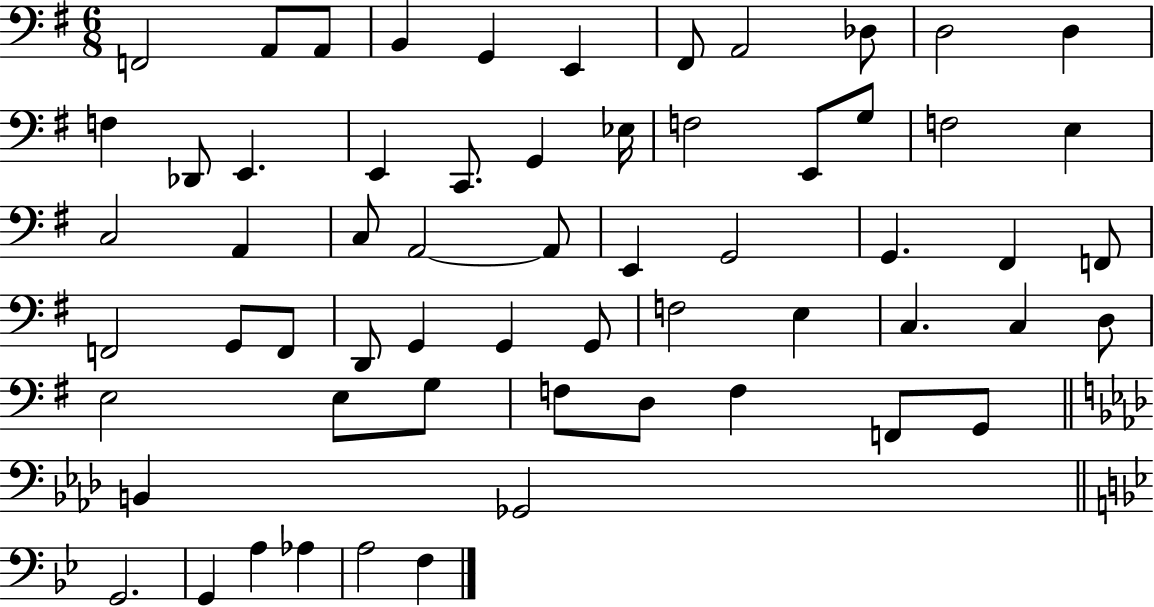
{
  \clef bass
  \numericTimeSignature
  \time 6/8
  \key g \major
  f,2 a,8 a,8 | b,4 g,4 e,4 | fis,8 a,2 des8 | d2 d4 | \break f4 des,8 e,4. | e,4 c,8. g,4 ees16 | f2 e,8 g8 | f2 e4 | \break c2 a,4 | c8 a,2~ a,8 | e,4 g,2 | g,4. fis,4 f,8 | \break f,2 g,8 f,8 | d,8 g,4 g,4 g,8 | f2 e4 | c4. c4 d8 | \break e2 e8 g8 | f8 d8 f4 f,8 g,8 | \bar "||" \break \key aes \major b,4 ges,2 | \bar "||" \break \key g \minor g,2. | g,4 a4 aes4 | a2 f4 | \bar "|."
}